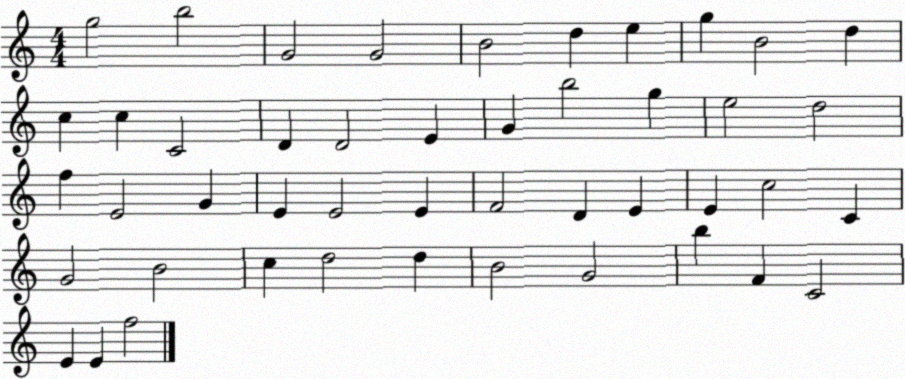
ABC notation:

X:1
T:
M:4/4
L:1/8
K:C
g4 b4 | G4 G4 | B4 d2 e2 | g2 B4 d2 |
c2 c2 C4 | D2 D4 E2 | G2 b4 g2 | e4 d4 |
f2 E4 G2 | E2 E4 E2 | F4 D2 E2 | E2 c4 C2 |
G4 B4 | c2 d4 d2 | B4 G4 | b2 F2 C4 |
E2 E2 f4 |]